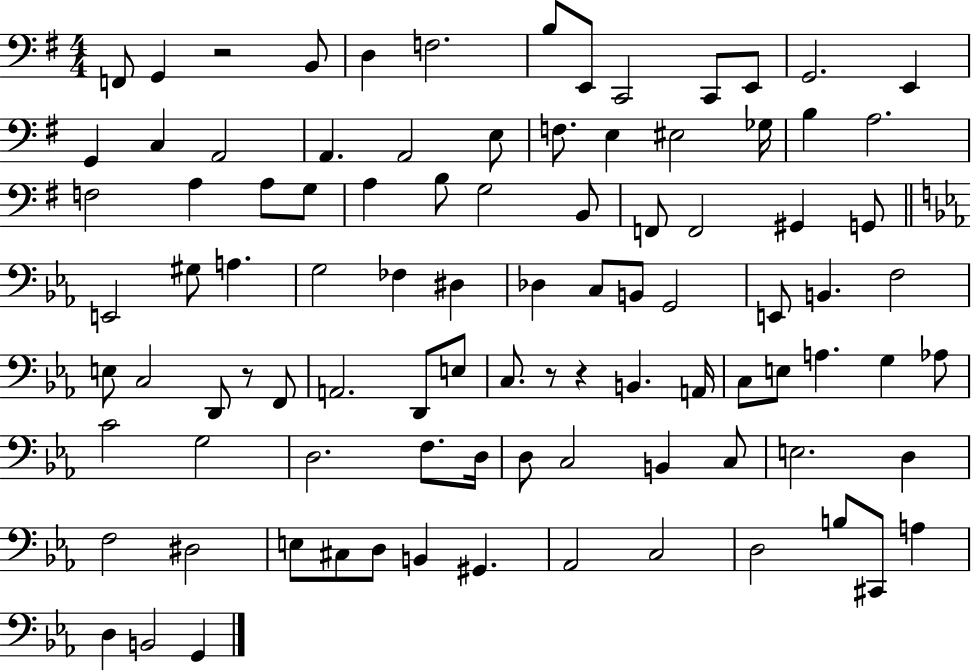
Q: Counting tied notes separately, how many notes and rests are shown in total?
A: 95